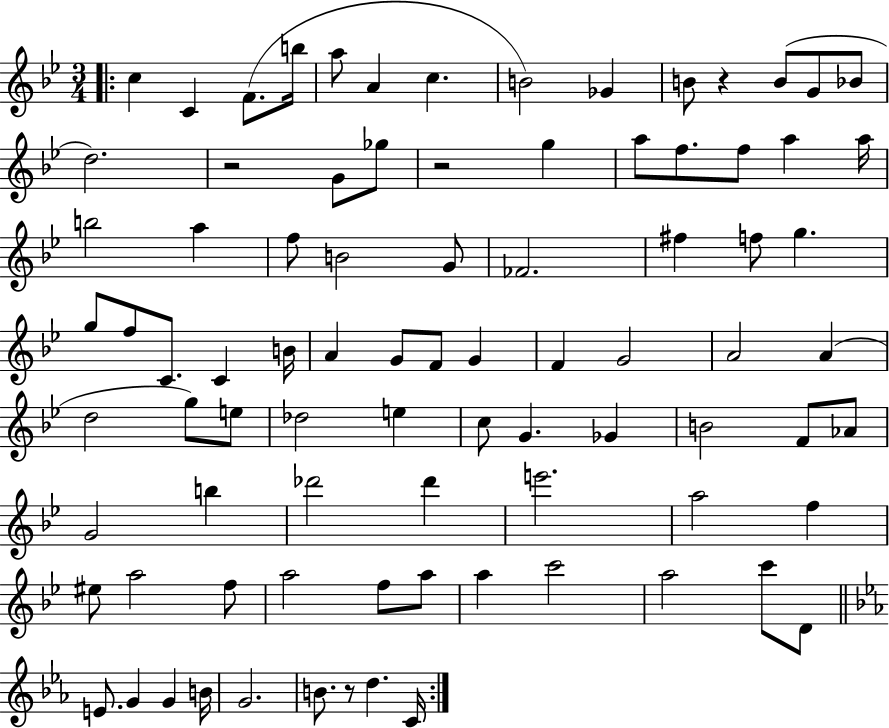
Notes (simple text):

C5/q C4/q F4/e. B5/s A5/e A4/q C5/q. B4/h Gb4/q B4/e R/q B4/e G4/e Bb4/e D5/h. R/h G4/e Gb5/e R/h G5/q A5/e F5/e. F5/e A5/q A5/s B5/h A5/q F5/e B4/h G4/e Fb4/h. F#5/q F5/e G5/q. G5/e F5/e C4/e. C4/q B4/s A4/q G4/e F4/e G4/q F4/q G4/h A4/h A4/q D5/h G5/e E5/e Db5/h E5/q C5/e G4/q. Gb4/q B4/h F4/e Ab4/e G4/h B5/q Db6/h Db6/q E6/h. A5/h F5/q E#5/e A5/h F5/e A5/h F5/e A5/e A5/q C6/h A5/h C6/e D4/e E4/e. G4/q G4/q B4/s G4/h. B4/e. R/e D5/q. C4/s